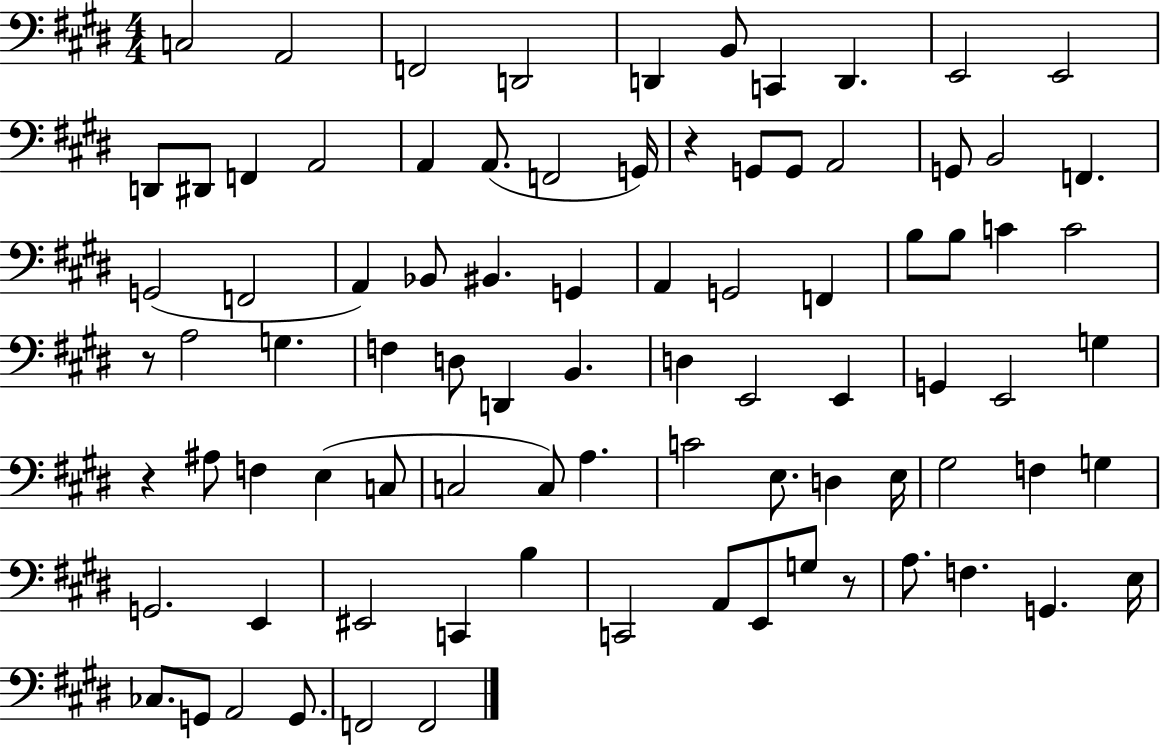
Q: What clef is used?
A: bass